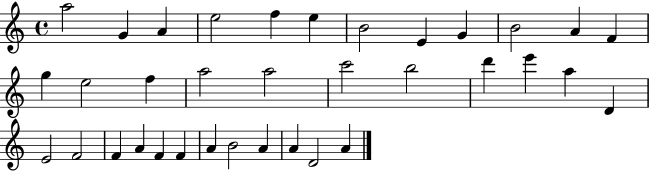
{
  \clef treble
  \time 4/4
  \defaultTimeSignature
  \key c \major
  a''2 g'4 a'4 | e''2 f''4 e''4 | b'2 e'4 g'4 | b'2 a'4 f'4 | \break g''4 e''2 f''4 | a''2 a''2 | c'''2 b''2 | d'''4 e'''4 a''4 d'4 | \break e'2 f'2 | f'4 a'4 f'4 f'4 | a'4 b'2 a'4 | a'4 d'2 a'4 | \break \bar "|."
}